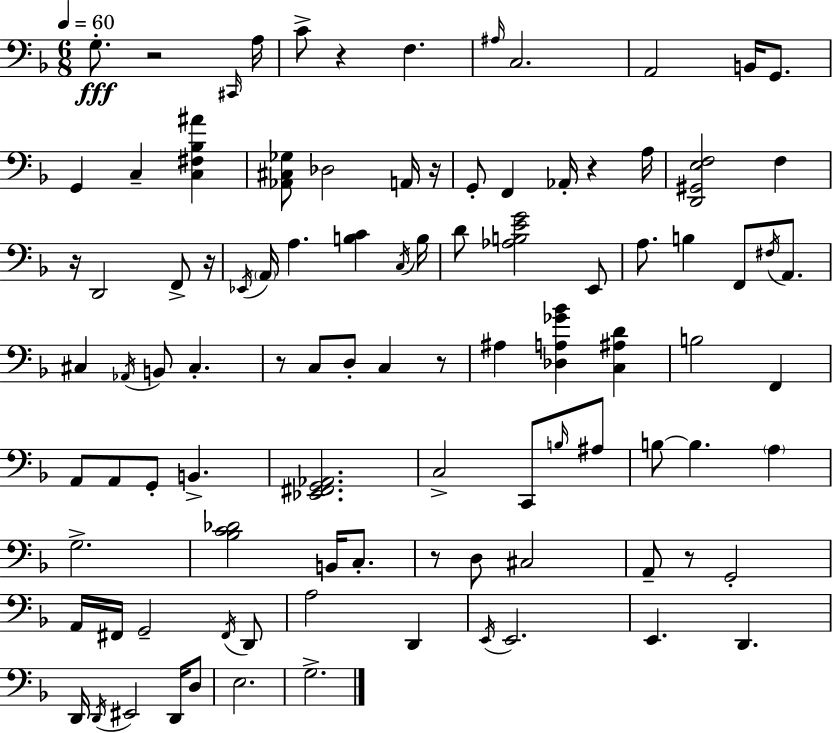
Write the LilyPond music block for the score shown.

{
  \clef bass
  \numericTimeSignature
  \time 6/8
  \key d \minor
  \tempo 4 = 60
  g8.-.\fff r2 \grace { cis,16 } a16 | c'8-> r4 f4. | \grace { ais16 } c2. | a,2 b,16 g,8. | \break g,4 c4-- <c fis bes ais'>4 | <aes, cis ges>8 des2 a,16 r16 | g,8-. f,4 aes,16-. r4 a16 | <d, gis, e f>2 f4 | \break r16 d,2 f,8-> r16 | \acciaccatura { ees,16 } \parenthesize a,16 a4. <b c'>4 \acciaccatura { c16 } b16 | d'8 <aes b e' g'>2 e,8 | a8. b4 f,8 \acciaccatura { fis16 } a,8. | \break cis4 \acciaccatura { aes,16 } b,8 cis4.-. | r8 c8 d8-. c4 r8 | ais4 <des a ges' bes'>4 <c ais d'>4 | b2 f,4 | \break a,8 a,8 g,8-. b,4.-> | <ees, fis, g, aes,>2. | c2-> c,8 \grace { b16 } ais8 | b8~ b4. \parenthesize a4 | \break g2.-> | <bes c' des'>2 b,16 c8.-. | r8 d8 cis2 | a,8-- r8 g,2-. | \break a,16 fis,16 g,2-- \acciaccatura { fis,16 } d,8 | a2 d,4 | \acciaccatura { e,16 } e,2. | e,4. d,4. | \break d,16 \acciaccatura { d,16 } eis,2 d,16 d8 | e2. | g2.-> | \bar "|."
}